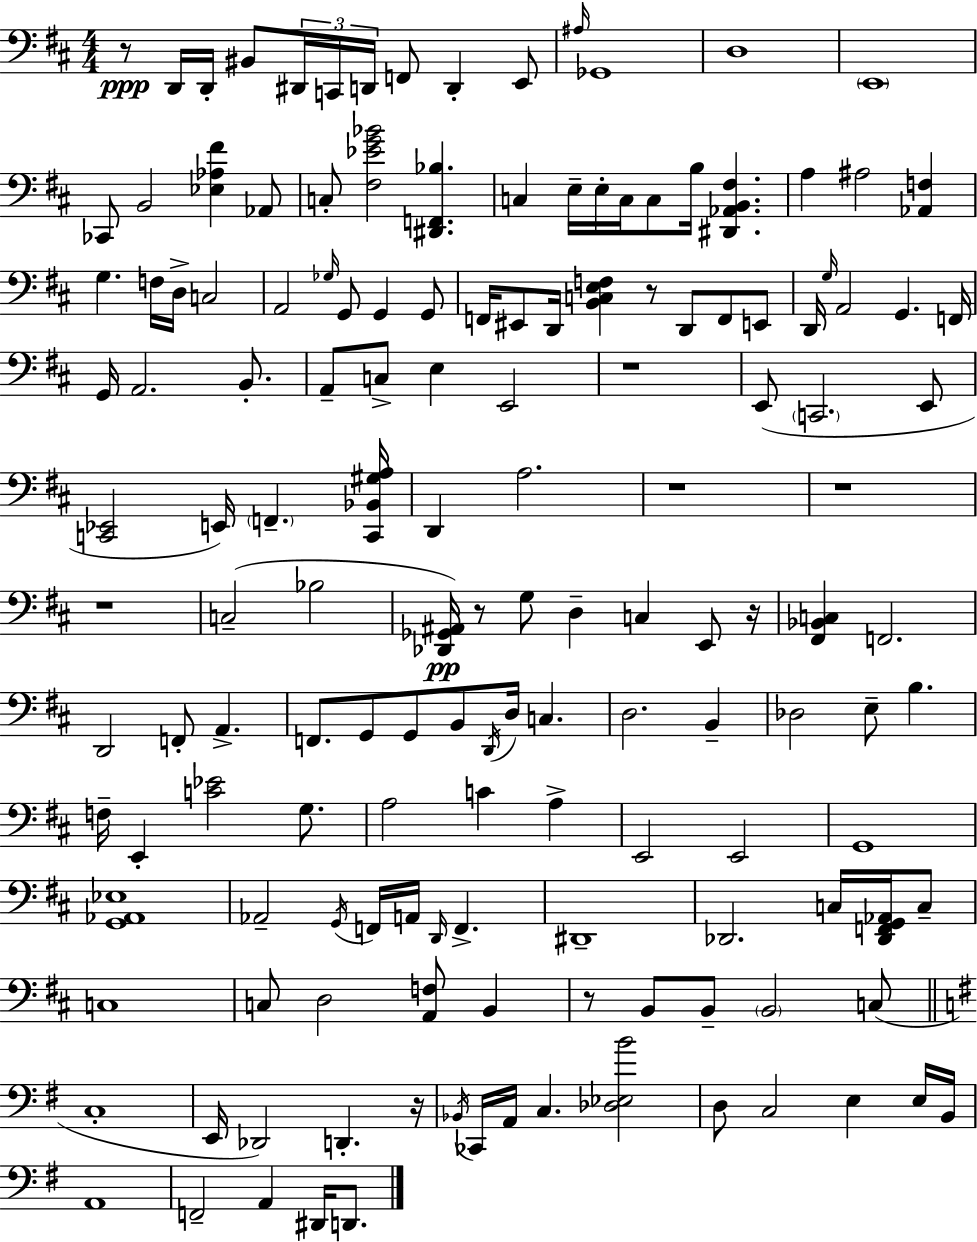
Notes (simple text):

R/e D2/s D2/s B#2/e 3(D#2/s C2/s D2/s) F2/e D2/q E2/e {A#3/s} Gb2/w D3/w E2/w Cb2/e B2/h [Eb3,Ab3,F#4]/q Ab2/e C3/e [F#3,Eb4,G4,Bb4]/h [D#2,F2,Bb3]/q. C3/q E3/s E3/s C3/s C3/e B3/s [D#2,Ab2,B2,F#3]/q. A3/q A#3/h [Ab2,F3]/q G3/q. F3/s D3/s C3/h A2/h {Gb3/s} G2/e G2/q G2/e F2/s E#2/e D2/s [B2,C3,E3,F3]/q R/e D2/e F2/e E2/e D2/s {G3/s} A2/h G2/q. F2/s G2/s A2/h. B2/e. A2/e C3/e E3/q E2/h R/w E2/e C2/h. E2/e [C2,Eb2]/h E2/s F2/q. [C2,Bb2,G#3,A3]/s D2/q A3/h. R/w R/w R/w C3/h Bb3/h [Db2,Gb2,A#2]/s R/e G3/e D3/q C3/q E2/e R/s [F#2,Bb2,C3]/q F2/h. D2/h F2/e A2/q. F2/e. G2/e G2/e B2/e {D2/s} D3/s C3/q. D3/h. B2/q Db3/h E3/e B3/q. F3/s E2/q [C4,Eb4]/h G3/e. A3/h C4/q A3/q E2/h E2/h G2/w [G2,Ab2,Eb3]/w Ab2/h {G2/s} F2/s A2/s {D2/s} F2/q. D#2/w Db2/h. C3/s [Db2,F2,G2,Ab2]/s C3/e C3/w C3/e D3/h [A2,F3]/e B2/q R/e B2/e B2/e B2/h C3/e C3/w E2/s Db2/h D2/q. R/s {Bb2/s} Cb2/s A2/s C3/q. [Db3,Eb3,B4]/h D3/e C3/h E3/q E3/s B2/s A2/w F2/h A2/q D#2/s D2/e.